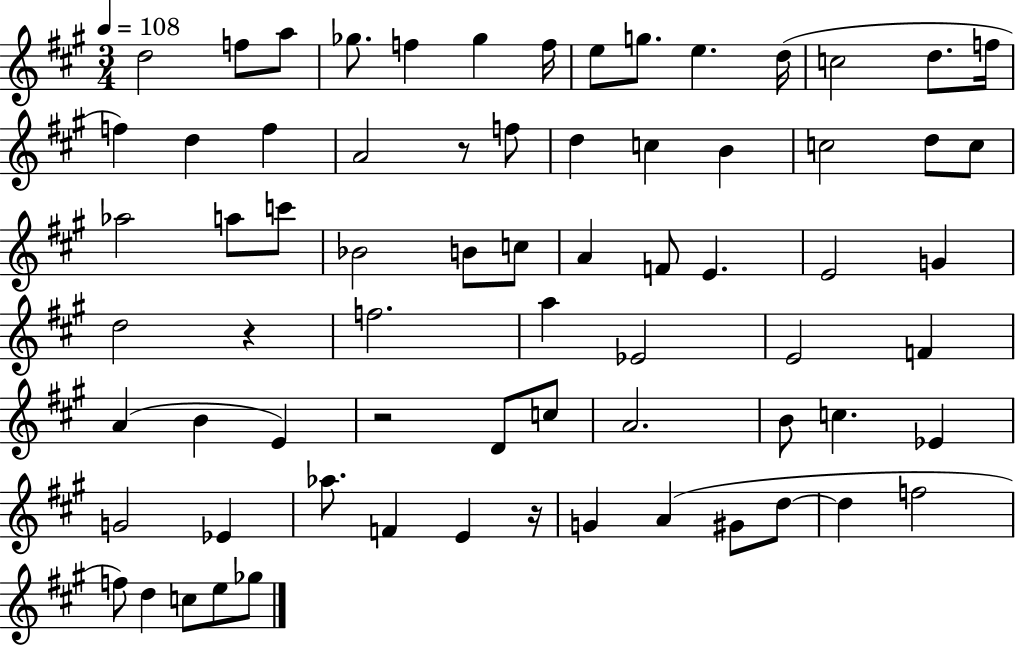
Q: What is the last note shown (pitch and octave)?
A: Gb5